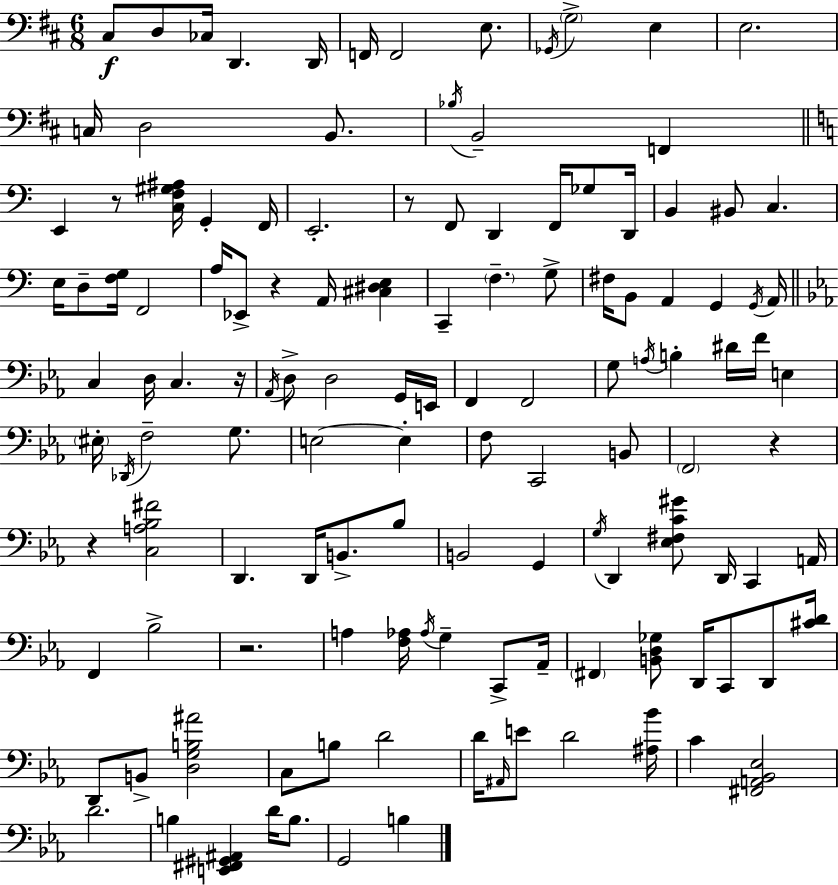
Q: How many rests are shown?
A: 7